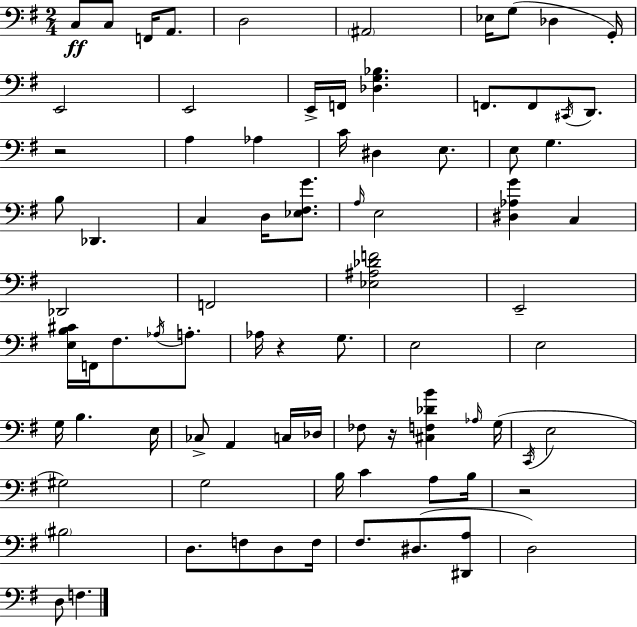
C3/e C3/e F2/s A2/e. D3/h A#2/h Eb3/s G3/e Db3/q G2/s E2/h E2/h E2/s F2/s [Db3,G3,Bb3]/q. F2/e. F2/e {C#2/s} D2/e. R/h A3/q Ab3/q C4/s D#3/q E3/e. E3/e G3/q. B3/e Db2/q. C3/q D3/s [Eb3,F#3,G4]/e. {A3/s} E3/h [D#3,Ab3,G4]/q C3/q Db2/h F2/h [Eb3,A#3,Db4,F4]/h E2/h [E3,B3,C#4]/s F2/s F#3/e. {Ab3/s} A3/e. Ab3/s R/q G3/e. E3/h E3/h G3/s B3/q. E3/s Cb3/e A2/q C3/s Db3/s Fb3/e R/s [C#3,F3,Db4,B4]/q {Ab3/s} G3/s {C2/s} E3/h G#3/h G3/h B3/s C4/q A3/e B3/s R/h B#3/h D3/e. F3/e D3/e F3/s F#3/e. D#3/e. [D#2,A3]/e D3/h D3/e F3/q.